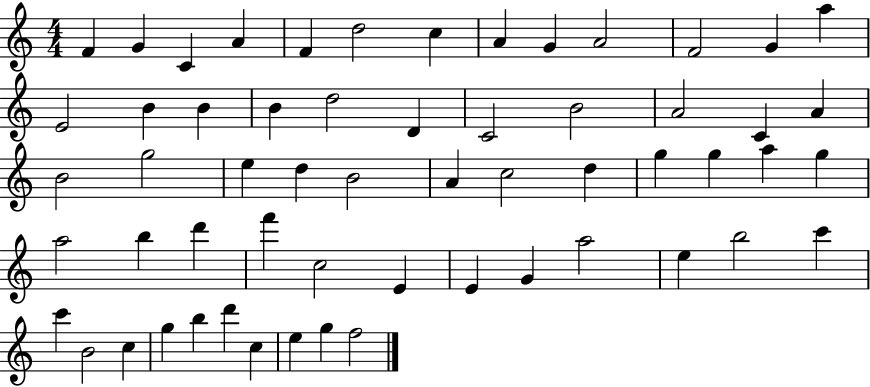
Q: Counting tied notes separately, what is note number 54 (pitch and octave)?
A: D6